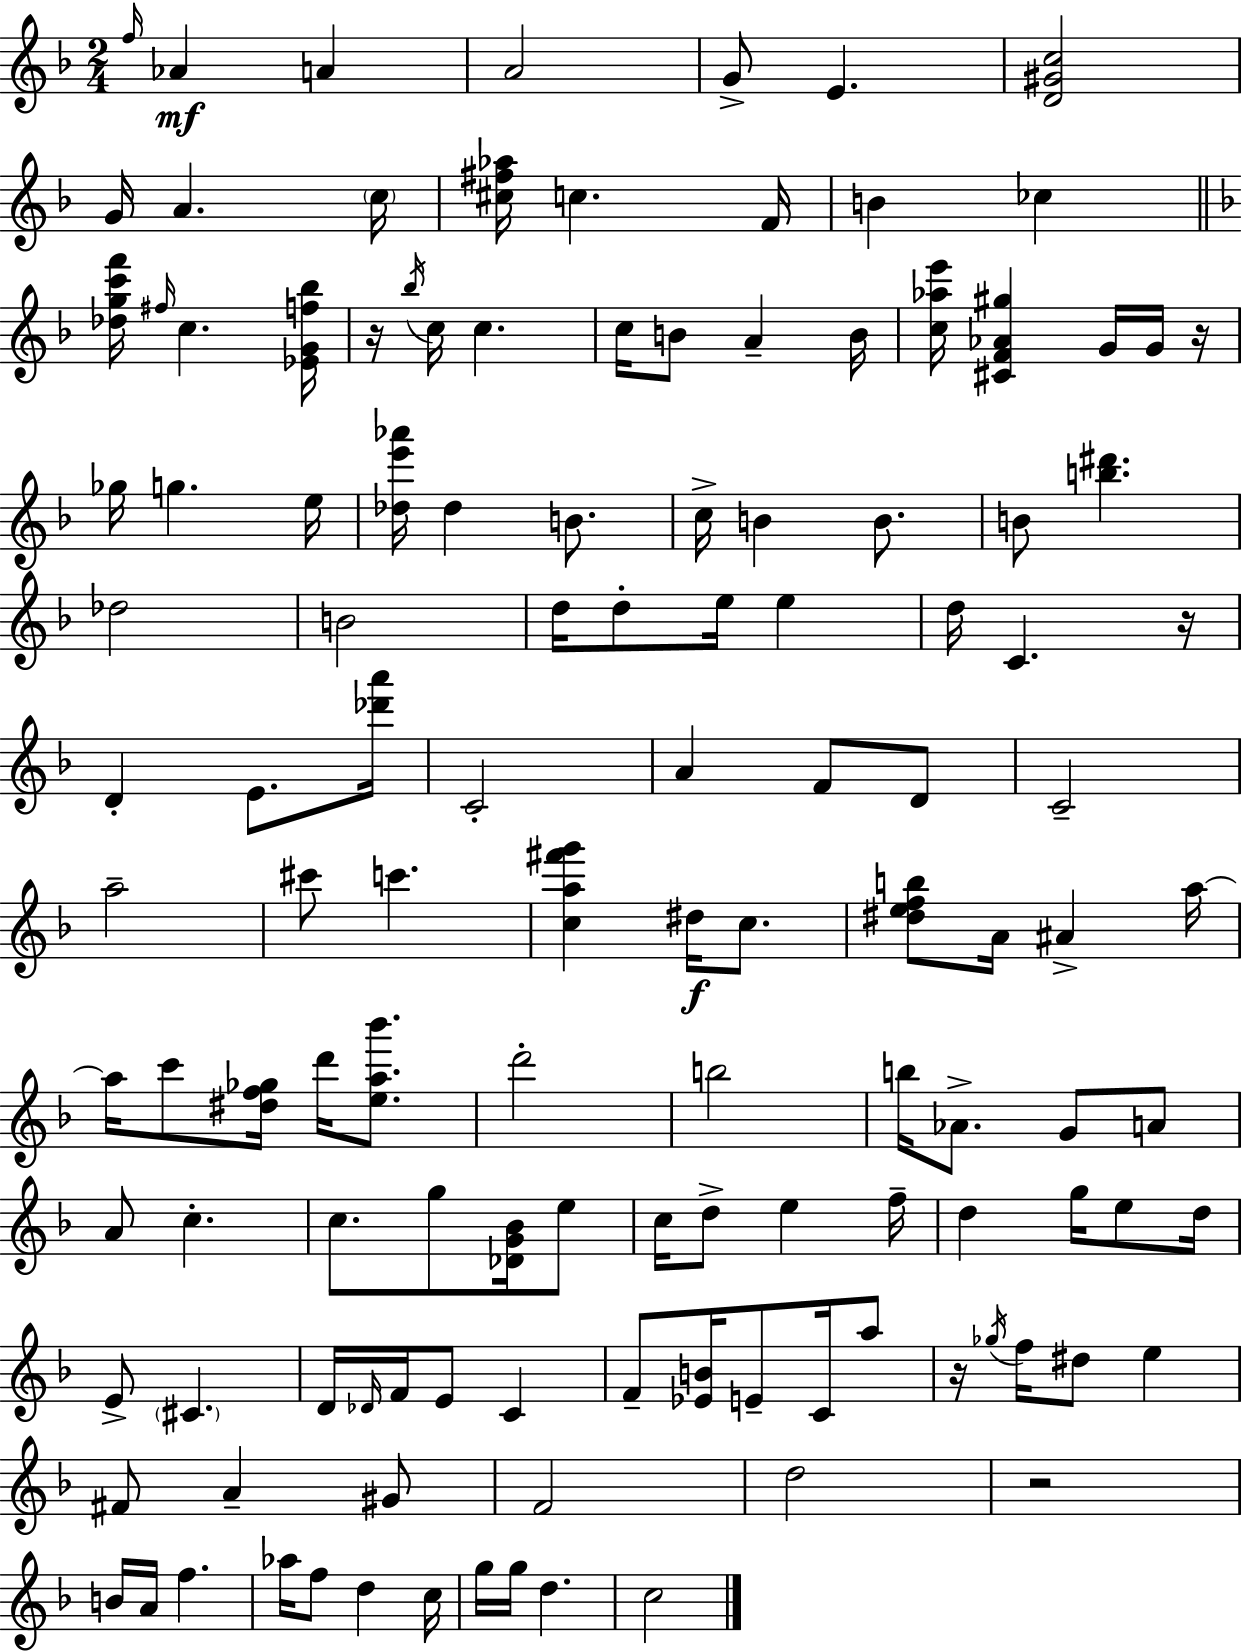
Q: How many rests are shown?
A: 5